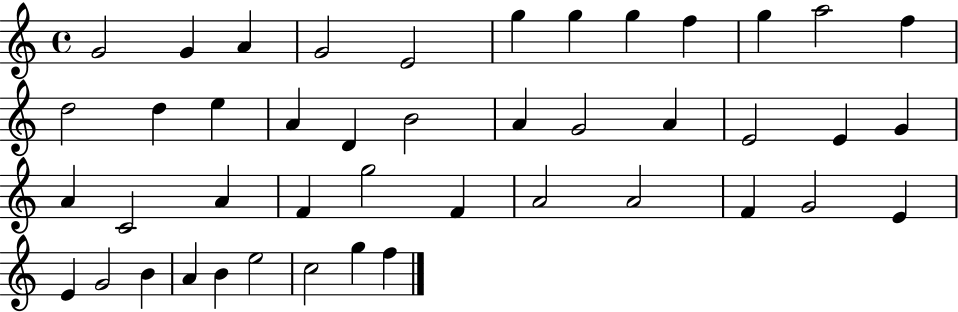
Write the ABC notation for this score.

X:1
T:
M:C
L:1/8
K:C
G4 G2 A2 | G4 E4 | g2 g2 g2 f2 | g2 a4 f2 |
d4 d2 e2 | A2 D2 B4 | A2 G4 A2 | E4 E2 G2 |
A2 C4 A2 | F2 g4 F2 | A4 A4 | F2 G4 E2 |
E2 G4 B2 | A2 B2 e4 | c4 g2 f2 |]